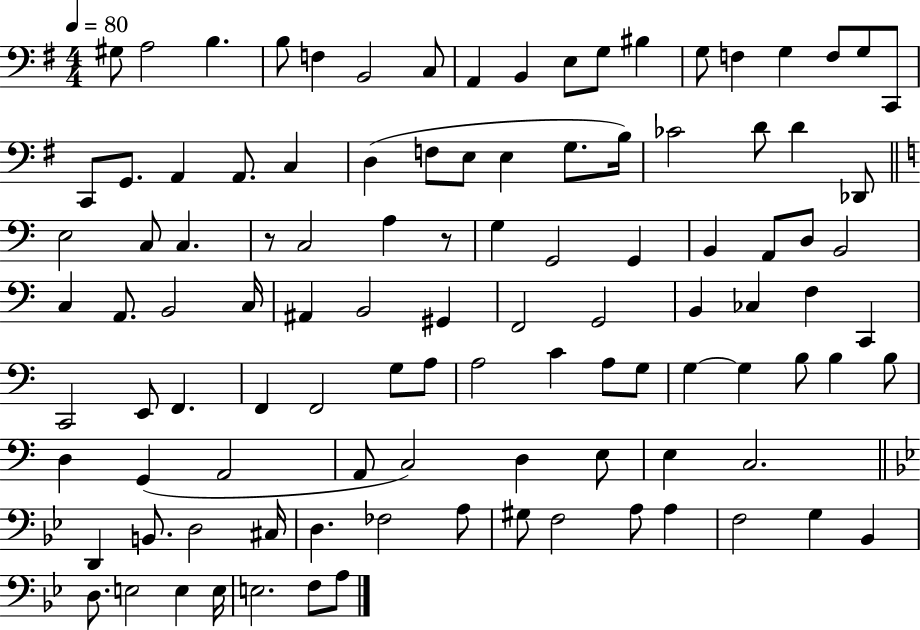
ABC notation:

X:1
T:
M:4/4
L:1/8
Q:1/4=80
K:G clef=bass
^G, A,4 B,3 | B, =F,2 B,,4 C, | A,,2 B,,2 E, G, ^B,2 | G, =F,2 G,2 =F, G, C,, |
C,, G,,3/2 A,,2 A,,3/2 C,2 | (D,2 =F, E, E,2 G,3/2 B,/2) | _C4 D D2 _D,, ||
K:C clef=bass
E,4 C, C,3 | z C,4 A,2 z | G,2 G,,4 G,,2 | B,,2 A,, D, B,,4 |
C,2 A,,3/2 B,,4 C,/2 | ^A,,2 B,,4 ^G,,2 | F,,4 G,,4 | B,,2 _C,2 F,2 =C,,2 |
C,,4 E,, F,,3 | F,,2 F,,4 G, A, | A,4 C2 A, G, | G,2- G,2 B, B,2 B, |
D,2 (G,,2 A,,4 | A,, C,4) D,2 E, | E,2 C,6 ||
K:Bb clef=bass
D,,2 =B,,3/2 D,4 ^C,/2 | D,3 _F,4 A, | ^G, F,4 A, A,2 | F,4 G,2 B,,2 |
D,3/2 =E,4 =E,2 =E,/2 | =E,6 F, A, |]